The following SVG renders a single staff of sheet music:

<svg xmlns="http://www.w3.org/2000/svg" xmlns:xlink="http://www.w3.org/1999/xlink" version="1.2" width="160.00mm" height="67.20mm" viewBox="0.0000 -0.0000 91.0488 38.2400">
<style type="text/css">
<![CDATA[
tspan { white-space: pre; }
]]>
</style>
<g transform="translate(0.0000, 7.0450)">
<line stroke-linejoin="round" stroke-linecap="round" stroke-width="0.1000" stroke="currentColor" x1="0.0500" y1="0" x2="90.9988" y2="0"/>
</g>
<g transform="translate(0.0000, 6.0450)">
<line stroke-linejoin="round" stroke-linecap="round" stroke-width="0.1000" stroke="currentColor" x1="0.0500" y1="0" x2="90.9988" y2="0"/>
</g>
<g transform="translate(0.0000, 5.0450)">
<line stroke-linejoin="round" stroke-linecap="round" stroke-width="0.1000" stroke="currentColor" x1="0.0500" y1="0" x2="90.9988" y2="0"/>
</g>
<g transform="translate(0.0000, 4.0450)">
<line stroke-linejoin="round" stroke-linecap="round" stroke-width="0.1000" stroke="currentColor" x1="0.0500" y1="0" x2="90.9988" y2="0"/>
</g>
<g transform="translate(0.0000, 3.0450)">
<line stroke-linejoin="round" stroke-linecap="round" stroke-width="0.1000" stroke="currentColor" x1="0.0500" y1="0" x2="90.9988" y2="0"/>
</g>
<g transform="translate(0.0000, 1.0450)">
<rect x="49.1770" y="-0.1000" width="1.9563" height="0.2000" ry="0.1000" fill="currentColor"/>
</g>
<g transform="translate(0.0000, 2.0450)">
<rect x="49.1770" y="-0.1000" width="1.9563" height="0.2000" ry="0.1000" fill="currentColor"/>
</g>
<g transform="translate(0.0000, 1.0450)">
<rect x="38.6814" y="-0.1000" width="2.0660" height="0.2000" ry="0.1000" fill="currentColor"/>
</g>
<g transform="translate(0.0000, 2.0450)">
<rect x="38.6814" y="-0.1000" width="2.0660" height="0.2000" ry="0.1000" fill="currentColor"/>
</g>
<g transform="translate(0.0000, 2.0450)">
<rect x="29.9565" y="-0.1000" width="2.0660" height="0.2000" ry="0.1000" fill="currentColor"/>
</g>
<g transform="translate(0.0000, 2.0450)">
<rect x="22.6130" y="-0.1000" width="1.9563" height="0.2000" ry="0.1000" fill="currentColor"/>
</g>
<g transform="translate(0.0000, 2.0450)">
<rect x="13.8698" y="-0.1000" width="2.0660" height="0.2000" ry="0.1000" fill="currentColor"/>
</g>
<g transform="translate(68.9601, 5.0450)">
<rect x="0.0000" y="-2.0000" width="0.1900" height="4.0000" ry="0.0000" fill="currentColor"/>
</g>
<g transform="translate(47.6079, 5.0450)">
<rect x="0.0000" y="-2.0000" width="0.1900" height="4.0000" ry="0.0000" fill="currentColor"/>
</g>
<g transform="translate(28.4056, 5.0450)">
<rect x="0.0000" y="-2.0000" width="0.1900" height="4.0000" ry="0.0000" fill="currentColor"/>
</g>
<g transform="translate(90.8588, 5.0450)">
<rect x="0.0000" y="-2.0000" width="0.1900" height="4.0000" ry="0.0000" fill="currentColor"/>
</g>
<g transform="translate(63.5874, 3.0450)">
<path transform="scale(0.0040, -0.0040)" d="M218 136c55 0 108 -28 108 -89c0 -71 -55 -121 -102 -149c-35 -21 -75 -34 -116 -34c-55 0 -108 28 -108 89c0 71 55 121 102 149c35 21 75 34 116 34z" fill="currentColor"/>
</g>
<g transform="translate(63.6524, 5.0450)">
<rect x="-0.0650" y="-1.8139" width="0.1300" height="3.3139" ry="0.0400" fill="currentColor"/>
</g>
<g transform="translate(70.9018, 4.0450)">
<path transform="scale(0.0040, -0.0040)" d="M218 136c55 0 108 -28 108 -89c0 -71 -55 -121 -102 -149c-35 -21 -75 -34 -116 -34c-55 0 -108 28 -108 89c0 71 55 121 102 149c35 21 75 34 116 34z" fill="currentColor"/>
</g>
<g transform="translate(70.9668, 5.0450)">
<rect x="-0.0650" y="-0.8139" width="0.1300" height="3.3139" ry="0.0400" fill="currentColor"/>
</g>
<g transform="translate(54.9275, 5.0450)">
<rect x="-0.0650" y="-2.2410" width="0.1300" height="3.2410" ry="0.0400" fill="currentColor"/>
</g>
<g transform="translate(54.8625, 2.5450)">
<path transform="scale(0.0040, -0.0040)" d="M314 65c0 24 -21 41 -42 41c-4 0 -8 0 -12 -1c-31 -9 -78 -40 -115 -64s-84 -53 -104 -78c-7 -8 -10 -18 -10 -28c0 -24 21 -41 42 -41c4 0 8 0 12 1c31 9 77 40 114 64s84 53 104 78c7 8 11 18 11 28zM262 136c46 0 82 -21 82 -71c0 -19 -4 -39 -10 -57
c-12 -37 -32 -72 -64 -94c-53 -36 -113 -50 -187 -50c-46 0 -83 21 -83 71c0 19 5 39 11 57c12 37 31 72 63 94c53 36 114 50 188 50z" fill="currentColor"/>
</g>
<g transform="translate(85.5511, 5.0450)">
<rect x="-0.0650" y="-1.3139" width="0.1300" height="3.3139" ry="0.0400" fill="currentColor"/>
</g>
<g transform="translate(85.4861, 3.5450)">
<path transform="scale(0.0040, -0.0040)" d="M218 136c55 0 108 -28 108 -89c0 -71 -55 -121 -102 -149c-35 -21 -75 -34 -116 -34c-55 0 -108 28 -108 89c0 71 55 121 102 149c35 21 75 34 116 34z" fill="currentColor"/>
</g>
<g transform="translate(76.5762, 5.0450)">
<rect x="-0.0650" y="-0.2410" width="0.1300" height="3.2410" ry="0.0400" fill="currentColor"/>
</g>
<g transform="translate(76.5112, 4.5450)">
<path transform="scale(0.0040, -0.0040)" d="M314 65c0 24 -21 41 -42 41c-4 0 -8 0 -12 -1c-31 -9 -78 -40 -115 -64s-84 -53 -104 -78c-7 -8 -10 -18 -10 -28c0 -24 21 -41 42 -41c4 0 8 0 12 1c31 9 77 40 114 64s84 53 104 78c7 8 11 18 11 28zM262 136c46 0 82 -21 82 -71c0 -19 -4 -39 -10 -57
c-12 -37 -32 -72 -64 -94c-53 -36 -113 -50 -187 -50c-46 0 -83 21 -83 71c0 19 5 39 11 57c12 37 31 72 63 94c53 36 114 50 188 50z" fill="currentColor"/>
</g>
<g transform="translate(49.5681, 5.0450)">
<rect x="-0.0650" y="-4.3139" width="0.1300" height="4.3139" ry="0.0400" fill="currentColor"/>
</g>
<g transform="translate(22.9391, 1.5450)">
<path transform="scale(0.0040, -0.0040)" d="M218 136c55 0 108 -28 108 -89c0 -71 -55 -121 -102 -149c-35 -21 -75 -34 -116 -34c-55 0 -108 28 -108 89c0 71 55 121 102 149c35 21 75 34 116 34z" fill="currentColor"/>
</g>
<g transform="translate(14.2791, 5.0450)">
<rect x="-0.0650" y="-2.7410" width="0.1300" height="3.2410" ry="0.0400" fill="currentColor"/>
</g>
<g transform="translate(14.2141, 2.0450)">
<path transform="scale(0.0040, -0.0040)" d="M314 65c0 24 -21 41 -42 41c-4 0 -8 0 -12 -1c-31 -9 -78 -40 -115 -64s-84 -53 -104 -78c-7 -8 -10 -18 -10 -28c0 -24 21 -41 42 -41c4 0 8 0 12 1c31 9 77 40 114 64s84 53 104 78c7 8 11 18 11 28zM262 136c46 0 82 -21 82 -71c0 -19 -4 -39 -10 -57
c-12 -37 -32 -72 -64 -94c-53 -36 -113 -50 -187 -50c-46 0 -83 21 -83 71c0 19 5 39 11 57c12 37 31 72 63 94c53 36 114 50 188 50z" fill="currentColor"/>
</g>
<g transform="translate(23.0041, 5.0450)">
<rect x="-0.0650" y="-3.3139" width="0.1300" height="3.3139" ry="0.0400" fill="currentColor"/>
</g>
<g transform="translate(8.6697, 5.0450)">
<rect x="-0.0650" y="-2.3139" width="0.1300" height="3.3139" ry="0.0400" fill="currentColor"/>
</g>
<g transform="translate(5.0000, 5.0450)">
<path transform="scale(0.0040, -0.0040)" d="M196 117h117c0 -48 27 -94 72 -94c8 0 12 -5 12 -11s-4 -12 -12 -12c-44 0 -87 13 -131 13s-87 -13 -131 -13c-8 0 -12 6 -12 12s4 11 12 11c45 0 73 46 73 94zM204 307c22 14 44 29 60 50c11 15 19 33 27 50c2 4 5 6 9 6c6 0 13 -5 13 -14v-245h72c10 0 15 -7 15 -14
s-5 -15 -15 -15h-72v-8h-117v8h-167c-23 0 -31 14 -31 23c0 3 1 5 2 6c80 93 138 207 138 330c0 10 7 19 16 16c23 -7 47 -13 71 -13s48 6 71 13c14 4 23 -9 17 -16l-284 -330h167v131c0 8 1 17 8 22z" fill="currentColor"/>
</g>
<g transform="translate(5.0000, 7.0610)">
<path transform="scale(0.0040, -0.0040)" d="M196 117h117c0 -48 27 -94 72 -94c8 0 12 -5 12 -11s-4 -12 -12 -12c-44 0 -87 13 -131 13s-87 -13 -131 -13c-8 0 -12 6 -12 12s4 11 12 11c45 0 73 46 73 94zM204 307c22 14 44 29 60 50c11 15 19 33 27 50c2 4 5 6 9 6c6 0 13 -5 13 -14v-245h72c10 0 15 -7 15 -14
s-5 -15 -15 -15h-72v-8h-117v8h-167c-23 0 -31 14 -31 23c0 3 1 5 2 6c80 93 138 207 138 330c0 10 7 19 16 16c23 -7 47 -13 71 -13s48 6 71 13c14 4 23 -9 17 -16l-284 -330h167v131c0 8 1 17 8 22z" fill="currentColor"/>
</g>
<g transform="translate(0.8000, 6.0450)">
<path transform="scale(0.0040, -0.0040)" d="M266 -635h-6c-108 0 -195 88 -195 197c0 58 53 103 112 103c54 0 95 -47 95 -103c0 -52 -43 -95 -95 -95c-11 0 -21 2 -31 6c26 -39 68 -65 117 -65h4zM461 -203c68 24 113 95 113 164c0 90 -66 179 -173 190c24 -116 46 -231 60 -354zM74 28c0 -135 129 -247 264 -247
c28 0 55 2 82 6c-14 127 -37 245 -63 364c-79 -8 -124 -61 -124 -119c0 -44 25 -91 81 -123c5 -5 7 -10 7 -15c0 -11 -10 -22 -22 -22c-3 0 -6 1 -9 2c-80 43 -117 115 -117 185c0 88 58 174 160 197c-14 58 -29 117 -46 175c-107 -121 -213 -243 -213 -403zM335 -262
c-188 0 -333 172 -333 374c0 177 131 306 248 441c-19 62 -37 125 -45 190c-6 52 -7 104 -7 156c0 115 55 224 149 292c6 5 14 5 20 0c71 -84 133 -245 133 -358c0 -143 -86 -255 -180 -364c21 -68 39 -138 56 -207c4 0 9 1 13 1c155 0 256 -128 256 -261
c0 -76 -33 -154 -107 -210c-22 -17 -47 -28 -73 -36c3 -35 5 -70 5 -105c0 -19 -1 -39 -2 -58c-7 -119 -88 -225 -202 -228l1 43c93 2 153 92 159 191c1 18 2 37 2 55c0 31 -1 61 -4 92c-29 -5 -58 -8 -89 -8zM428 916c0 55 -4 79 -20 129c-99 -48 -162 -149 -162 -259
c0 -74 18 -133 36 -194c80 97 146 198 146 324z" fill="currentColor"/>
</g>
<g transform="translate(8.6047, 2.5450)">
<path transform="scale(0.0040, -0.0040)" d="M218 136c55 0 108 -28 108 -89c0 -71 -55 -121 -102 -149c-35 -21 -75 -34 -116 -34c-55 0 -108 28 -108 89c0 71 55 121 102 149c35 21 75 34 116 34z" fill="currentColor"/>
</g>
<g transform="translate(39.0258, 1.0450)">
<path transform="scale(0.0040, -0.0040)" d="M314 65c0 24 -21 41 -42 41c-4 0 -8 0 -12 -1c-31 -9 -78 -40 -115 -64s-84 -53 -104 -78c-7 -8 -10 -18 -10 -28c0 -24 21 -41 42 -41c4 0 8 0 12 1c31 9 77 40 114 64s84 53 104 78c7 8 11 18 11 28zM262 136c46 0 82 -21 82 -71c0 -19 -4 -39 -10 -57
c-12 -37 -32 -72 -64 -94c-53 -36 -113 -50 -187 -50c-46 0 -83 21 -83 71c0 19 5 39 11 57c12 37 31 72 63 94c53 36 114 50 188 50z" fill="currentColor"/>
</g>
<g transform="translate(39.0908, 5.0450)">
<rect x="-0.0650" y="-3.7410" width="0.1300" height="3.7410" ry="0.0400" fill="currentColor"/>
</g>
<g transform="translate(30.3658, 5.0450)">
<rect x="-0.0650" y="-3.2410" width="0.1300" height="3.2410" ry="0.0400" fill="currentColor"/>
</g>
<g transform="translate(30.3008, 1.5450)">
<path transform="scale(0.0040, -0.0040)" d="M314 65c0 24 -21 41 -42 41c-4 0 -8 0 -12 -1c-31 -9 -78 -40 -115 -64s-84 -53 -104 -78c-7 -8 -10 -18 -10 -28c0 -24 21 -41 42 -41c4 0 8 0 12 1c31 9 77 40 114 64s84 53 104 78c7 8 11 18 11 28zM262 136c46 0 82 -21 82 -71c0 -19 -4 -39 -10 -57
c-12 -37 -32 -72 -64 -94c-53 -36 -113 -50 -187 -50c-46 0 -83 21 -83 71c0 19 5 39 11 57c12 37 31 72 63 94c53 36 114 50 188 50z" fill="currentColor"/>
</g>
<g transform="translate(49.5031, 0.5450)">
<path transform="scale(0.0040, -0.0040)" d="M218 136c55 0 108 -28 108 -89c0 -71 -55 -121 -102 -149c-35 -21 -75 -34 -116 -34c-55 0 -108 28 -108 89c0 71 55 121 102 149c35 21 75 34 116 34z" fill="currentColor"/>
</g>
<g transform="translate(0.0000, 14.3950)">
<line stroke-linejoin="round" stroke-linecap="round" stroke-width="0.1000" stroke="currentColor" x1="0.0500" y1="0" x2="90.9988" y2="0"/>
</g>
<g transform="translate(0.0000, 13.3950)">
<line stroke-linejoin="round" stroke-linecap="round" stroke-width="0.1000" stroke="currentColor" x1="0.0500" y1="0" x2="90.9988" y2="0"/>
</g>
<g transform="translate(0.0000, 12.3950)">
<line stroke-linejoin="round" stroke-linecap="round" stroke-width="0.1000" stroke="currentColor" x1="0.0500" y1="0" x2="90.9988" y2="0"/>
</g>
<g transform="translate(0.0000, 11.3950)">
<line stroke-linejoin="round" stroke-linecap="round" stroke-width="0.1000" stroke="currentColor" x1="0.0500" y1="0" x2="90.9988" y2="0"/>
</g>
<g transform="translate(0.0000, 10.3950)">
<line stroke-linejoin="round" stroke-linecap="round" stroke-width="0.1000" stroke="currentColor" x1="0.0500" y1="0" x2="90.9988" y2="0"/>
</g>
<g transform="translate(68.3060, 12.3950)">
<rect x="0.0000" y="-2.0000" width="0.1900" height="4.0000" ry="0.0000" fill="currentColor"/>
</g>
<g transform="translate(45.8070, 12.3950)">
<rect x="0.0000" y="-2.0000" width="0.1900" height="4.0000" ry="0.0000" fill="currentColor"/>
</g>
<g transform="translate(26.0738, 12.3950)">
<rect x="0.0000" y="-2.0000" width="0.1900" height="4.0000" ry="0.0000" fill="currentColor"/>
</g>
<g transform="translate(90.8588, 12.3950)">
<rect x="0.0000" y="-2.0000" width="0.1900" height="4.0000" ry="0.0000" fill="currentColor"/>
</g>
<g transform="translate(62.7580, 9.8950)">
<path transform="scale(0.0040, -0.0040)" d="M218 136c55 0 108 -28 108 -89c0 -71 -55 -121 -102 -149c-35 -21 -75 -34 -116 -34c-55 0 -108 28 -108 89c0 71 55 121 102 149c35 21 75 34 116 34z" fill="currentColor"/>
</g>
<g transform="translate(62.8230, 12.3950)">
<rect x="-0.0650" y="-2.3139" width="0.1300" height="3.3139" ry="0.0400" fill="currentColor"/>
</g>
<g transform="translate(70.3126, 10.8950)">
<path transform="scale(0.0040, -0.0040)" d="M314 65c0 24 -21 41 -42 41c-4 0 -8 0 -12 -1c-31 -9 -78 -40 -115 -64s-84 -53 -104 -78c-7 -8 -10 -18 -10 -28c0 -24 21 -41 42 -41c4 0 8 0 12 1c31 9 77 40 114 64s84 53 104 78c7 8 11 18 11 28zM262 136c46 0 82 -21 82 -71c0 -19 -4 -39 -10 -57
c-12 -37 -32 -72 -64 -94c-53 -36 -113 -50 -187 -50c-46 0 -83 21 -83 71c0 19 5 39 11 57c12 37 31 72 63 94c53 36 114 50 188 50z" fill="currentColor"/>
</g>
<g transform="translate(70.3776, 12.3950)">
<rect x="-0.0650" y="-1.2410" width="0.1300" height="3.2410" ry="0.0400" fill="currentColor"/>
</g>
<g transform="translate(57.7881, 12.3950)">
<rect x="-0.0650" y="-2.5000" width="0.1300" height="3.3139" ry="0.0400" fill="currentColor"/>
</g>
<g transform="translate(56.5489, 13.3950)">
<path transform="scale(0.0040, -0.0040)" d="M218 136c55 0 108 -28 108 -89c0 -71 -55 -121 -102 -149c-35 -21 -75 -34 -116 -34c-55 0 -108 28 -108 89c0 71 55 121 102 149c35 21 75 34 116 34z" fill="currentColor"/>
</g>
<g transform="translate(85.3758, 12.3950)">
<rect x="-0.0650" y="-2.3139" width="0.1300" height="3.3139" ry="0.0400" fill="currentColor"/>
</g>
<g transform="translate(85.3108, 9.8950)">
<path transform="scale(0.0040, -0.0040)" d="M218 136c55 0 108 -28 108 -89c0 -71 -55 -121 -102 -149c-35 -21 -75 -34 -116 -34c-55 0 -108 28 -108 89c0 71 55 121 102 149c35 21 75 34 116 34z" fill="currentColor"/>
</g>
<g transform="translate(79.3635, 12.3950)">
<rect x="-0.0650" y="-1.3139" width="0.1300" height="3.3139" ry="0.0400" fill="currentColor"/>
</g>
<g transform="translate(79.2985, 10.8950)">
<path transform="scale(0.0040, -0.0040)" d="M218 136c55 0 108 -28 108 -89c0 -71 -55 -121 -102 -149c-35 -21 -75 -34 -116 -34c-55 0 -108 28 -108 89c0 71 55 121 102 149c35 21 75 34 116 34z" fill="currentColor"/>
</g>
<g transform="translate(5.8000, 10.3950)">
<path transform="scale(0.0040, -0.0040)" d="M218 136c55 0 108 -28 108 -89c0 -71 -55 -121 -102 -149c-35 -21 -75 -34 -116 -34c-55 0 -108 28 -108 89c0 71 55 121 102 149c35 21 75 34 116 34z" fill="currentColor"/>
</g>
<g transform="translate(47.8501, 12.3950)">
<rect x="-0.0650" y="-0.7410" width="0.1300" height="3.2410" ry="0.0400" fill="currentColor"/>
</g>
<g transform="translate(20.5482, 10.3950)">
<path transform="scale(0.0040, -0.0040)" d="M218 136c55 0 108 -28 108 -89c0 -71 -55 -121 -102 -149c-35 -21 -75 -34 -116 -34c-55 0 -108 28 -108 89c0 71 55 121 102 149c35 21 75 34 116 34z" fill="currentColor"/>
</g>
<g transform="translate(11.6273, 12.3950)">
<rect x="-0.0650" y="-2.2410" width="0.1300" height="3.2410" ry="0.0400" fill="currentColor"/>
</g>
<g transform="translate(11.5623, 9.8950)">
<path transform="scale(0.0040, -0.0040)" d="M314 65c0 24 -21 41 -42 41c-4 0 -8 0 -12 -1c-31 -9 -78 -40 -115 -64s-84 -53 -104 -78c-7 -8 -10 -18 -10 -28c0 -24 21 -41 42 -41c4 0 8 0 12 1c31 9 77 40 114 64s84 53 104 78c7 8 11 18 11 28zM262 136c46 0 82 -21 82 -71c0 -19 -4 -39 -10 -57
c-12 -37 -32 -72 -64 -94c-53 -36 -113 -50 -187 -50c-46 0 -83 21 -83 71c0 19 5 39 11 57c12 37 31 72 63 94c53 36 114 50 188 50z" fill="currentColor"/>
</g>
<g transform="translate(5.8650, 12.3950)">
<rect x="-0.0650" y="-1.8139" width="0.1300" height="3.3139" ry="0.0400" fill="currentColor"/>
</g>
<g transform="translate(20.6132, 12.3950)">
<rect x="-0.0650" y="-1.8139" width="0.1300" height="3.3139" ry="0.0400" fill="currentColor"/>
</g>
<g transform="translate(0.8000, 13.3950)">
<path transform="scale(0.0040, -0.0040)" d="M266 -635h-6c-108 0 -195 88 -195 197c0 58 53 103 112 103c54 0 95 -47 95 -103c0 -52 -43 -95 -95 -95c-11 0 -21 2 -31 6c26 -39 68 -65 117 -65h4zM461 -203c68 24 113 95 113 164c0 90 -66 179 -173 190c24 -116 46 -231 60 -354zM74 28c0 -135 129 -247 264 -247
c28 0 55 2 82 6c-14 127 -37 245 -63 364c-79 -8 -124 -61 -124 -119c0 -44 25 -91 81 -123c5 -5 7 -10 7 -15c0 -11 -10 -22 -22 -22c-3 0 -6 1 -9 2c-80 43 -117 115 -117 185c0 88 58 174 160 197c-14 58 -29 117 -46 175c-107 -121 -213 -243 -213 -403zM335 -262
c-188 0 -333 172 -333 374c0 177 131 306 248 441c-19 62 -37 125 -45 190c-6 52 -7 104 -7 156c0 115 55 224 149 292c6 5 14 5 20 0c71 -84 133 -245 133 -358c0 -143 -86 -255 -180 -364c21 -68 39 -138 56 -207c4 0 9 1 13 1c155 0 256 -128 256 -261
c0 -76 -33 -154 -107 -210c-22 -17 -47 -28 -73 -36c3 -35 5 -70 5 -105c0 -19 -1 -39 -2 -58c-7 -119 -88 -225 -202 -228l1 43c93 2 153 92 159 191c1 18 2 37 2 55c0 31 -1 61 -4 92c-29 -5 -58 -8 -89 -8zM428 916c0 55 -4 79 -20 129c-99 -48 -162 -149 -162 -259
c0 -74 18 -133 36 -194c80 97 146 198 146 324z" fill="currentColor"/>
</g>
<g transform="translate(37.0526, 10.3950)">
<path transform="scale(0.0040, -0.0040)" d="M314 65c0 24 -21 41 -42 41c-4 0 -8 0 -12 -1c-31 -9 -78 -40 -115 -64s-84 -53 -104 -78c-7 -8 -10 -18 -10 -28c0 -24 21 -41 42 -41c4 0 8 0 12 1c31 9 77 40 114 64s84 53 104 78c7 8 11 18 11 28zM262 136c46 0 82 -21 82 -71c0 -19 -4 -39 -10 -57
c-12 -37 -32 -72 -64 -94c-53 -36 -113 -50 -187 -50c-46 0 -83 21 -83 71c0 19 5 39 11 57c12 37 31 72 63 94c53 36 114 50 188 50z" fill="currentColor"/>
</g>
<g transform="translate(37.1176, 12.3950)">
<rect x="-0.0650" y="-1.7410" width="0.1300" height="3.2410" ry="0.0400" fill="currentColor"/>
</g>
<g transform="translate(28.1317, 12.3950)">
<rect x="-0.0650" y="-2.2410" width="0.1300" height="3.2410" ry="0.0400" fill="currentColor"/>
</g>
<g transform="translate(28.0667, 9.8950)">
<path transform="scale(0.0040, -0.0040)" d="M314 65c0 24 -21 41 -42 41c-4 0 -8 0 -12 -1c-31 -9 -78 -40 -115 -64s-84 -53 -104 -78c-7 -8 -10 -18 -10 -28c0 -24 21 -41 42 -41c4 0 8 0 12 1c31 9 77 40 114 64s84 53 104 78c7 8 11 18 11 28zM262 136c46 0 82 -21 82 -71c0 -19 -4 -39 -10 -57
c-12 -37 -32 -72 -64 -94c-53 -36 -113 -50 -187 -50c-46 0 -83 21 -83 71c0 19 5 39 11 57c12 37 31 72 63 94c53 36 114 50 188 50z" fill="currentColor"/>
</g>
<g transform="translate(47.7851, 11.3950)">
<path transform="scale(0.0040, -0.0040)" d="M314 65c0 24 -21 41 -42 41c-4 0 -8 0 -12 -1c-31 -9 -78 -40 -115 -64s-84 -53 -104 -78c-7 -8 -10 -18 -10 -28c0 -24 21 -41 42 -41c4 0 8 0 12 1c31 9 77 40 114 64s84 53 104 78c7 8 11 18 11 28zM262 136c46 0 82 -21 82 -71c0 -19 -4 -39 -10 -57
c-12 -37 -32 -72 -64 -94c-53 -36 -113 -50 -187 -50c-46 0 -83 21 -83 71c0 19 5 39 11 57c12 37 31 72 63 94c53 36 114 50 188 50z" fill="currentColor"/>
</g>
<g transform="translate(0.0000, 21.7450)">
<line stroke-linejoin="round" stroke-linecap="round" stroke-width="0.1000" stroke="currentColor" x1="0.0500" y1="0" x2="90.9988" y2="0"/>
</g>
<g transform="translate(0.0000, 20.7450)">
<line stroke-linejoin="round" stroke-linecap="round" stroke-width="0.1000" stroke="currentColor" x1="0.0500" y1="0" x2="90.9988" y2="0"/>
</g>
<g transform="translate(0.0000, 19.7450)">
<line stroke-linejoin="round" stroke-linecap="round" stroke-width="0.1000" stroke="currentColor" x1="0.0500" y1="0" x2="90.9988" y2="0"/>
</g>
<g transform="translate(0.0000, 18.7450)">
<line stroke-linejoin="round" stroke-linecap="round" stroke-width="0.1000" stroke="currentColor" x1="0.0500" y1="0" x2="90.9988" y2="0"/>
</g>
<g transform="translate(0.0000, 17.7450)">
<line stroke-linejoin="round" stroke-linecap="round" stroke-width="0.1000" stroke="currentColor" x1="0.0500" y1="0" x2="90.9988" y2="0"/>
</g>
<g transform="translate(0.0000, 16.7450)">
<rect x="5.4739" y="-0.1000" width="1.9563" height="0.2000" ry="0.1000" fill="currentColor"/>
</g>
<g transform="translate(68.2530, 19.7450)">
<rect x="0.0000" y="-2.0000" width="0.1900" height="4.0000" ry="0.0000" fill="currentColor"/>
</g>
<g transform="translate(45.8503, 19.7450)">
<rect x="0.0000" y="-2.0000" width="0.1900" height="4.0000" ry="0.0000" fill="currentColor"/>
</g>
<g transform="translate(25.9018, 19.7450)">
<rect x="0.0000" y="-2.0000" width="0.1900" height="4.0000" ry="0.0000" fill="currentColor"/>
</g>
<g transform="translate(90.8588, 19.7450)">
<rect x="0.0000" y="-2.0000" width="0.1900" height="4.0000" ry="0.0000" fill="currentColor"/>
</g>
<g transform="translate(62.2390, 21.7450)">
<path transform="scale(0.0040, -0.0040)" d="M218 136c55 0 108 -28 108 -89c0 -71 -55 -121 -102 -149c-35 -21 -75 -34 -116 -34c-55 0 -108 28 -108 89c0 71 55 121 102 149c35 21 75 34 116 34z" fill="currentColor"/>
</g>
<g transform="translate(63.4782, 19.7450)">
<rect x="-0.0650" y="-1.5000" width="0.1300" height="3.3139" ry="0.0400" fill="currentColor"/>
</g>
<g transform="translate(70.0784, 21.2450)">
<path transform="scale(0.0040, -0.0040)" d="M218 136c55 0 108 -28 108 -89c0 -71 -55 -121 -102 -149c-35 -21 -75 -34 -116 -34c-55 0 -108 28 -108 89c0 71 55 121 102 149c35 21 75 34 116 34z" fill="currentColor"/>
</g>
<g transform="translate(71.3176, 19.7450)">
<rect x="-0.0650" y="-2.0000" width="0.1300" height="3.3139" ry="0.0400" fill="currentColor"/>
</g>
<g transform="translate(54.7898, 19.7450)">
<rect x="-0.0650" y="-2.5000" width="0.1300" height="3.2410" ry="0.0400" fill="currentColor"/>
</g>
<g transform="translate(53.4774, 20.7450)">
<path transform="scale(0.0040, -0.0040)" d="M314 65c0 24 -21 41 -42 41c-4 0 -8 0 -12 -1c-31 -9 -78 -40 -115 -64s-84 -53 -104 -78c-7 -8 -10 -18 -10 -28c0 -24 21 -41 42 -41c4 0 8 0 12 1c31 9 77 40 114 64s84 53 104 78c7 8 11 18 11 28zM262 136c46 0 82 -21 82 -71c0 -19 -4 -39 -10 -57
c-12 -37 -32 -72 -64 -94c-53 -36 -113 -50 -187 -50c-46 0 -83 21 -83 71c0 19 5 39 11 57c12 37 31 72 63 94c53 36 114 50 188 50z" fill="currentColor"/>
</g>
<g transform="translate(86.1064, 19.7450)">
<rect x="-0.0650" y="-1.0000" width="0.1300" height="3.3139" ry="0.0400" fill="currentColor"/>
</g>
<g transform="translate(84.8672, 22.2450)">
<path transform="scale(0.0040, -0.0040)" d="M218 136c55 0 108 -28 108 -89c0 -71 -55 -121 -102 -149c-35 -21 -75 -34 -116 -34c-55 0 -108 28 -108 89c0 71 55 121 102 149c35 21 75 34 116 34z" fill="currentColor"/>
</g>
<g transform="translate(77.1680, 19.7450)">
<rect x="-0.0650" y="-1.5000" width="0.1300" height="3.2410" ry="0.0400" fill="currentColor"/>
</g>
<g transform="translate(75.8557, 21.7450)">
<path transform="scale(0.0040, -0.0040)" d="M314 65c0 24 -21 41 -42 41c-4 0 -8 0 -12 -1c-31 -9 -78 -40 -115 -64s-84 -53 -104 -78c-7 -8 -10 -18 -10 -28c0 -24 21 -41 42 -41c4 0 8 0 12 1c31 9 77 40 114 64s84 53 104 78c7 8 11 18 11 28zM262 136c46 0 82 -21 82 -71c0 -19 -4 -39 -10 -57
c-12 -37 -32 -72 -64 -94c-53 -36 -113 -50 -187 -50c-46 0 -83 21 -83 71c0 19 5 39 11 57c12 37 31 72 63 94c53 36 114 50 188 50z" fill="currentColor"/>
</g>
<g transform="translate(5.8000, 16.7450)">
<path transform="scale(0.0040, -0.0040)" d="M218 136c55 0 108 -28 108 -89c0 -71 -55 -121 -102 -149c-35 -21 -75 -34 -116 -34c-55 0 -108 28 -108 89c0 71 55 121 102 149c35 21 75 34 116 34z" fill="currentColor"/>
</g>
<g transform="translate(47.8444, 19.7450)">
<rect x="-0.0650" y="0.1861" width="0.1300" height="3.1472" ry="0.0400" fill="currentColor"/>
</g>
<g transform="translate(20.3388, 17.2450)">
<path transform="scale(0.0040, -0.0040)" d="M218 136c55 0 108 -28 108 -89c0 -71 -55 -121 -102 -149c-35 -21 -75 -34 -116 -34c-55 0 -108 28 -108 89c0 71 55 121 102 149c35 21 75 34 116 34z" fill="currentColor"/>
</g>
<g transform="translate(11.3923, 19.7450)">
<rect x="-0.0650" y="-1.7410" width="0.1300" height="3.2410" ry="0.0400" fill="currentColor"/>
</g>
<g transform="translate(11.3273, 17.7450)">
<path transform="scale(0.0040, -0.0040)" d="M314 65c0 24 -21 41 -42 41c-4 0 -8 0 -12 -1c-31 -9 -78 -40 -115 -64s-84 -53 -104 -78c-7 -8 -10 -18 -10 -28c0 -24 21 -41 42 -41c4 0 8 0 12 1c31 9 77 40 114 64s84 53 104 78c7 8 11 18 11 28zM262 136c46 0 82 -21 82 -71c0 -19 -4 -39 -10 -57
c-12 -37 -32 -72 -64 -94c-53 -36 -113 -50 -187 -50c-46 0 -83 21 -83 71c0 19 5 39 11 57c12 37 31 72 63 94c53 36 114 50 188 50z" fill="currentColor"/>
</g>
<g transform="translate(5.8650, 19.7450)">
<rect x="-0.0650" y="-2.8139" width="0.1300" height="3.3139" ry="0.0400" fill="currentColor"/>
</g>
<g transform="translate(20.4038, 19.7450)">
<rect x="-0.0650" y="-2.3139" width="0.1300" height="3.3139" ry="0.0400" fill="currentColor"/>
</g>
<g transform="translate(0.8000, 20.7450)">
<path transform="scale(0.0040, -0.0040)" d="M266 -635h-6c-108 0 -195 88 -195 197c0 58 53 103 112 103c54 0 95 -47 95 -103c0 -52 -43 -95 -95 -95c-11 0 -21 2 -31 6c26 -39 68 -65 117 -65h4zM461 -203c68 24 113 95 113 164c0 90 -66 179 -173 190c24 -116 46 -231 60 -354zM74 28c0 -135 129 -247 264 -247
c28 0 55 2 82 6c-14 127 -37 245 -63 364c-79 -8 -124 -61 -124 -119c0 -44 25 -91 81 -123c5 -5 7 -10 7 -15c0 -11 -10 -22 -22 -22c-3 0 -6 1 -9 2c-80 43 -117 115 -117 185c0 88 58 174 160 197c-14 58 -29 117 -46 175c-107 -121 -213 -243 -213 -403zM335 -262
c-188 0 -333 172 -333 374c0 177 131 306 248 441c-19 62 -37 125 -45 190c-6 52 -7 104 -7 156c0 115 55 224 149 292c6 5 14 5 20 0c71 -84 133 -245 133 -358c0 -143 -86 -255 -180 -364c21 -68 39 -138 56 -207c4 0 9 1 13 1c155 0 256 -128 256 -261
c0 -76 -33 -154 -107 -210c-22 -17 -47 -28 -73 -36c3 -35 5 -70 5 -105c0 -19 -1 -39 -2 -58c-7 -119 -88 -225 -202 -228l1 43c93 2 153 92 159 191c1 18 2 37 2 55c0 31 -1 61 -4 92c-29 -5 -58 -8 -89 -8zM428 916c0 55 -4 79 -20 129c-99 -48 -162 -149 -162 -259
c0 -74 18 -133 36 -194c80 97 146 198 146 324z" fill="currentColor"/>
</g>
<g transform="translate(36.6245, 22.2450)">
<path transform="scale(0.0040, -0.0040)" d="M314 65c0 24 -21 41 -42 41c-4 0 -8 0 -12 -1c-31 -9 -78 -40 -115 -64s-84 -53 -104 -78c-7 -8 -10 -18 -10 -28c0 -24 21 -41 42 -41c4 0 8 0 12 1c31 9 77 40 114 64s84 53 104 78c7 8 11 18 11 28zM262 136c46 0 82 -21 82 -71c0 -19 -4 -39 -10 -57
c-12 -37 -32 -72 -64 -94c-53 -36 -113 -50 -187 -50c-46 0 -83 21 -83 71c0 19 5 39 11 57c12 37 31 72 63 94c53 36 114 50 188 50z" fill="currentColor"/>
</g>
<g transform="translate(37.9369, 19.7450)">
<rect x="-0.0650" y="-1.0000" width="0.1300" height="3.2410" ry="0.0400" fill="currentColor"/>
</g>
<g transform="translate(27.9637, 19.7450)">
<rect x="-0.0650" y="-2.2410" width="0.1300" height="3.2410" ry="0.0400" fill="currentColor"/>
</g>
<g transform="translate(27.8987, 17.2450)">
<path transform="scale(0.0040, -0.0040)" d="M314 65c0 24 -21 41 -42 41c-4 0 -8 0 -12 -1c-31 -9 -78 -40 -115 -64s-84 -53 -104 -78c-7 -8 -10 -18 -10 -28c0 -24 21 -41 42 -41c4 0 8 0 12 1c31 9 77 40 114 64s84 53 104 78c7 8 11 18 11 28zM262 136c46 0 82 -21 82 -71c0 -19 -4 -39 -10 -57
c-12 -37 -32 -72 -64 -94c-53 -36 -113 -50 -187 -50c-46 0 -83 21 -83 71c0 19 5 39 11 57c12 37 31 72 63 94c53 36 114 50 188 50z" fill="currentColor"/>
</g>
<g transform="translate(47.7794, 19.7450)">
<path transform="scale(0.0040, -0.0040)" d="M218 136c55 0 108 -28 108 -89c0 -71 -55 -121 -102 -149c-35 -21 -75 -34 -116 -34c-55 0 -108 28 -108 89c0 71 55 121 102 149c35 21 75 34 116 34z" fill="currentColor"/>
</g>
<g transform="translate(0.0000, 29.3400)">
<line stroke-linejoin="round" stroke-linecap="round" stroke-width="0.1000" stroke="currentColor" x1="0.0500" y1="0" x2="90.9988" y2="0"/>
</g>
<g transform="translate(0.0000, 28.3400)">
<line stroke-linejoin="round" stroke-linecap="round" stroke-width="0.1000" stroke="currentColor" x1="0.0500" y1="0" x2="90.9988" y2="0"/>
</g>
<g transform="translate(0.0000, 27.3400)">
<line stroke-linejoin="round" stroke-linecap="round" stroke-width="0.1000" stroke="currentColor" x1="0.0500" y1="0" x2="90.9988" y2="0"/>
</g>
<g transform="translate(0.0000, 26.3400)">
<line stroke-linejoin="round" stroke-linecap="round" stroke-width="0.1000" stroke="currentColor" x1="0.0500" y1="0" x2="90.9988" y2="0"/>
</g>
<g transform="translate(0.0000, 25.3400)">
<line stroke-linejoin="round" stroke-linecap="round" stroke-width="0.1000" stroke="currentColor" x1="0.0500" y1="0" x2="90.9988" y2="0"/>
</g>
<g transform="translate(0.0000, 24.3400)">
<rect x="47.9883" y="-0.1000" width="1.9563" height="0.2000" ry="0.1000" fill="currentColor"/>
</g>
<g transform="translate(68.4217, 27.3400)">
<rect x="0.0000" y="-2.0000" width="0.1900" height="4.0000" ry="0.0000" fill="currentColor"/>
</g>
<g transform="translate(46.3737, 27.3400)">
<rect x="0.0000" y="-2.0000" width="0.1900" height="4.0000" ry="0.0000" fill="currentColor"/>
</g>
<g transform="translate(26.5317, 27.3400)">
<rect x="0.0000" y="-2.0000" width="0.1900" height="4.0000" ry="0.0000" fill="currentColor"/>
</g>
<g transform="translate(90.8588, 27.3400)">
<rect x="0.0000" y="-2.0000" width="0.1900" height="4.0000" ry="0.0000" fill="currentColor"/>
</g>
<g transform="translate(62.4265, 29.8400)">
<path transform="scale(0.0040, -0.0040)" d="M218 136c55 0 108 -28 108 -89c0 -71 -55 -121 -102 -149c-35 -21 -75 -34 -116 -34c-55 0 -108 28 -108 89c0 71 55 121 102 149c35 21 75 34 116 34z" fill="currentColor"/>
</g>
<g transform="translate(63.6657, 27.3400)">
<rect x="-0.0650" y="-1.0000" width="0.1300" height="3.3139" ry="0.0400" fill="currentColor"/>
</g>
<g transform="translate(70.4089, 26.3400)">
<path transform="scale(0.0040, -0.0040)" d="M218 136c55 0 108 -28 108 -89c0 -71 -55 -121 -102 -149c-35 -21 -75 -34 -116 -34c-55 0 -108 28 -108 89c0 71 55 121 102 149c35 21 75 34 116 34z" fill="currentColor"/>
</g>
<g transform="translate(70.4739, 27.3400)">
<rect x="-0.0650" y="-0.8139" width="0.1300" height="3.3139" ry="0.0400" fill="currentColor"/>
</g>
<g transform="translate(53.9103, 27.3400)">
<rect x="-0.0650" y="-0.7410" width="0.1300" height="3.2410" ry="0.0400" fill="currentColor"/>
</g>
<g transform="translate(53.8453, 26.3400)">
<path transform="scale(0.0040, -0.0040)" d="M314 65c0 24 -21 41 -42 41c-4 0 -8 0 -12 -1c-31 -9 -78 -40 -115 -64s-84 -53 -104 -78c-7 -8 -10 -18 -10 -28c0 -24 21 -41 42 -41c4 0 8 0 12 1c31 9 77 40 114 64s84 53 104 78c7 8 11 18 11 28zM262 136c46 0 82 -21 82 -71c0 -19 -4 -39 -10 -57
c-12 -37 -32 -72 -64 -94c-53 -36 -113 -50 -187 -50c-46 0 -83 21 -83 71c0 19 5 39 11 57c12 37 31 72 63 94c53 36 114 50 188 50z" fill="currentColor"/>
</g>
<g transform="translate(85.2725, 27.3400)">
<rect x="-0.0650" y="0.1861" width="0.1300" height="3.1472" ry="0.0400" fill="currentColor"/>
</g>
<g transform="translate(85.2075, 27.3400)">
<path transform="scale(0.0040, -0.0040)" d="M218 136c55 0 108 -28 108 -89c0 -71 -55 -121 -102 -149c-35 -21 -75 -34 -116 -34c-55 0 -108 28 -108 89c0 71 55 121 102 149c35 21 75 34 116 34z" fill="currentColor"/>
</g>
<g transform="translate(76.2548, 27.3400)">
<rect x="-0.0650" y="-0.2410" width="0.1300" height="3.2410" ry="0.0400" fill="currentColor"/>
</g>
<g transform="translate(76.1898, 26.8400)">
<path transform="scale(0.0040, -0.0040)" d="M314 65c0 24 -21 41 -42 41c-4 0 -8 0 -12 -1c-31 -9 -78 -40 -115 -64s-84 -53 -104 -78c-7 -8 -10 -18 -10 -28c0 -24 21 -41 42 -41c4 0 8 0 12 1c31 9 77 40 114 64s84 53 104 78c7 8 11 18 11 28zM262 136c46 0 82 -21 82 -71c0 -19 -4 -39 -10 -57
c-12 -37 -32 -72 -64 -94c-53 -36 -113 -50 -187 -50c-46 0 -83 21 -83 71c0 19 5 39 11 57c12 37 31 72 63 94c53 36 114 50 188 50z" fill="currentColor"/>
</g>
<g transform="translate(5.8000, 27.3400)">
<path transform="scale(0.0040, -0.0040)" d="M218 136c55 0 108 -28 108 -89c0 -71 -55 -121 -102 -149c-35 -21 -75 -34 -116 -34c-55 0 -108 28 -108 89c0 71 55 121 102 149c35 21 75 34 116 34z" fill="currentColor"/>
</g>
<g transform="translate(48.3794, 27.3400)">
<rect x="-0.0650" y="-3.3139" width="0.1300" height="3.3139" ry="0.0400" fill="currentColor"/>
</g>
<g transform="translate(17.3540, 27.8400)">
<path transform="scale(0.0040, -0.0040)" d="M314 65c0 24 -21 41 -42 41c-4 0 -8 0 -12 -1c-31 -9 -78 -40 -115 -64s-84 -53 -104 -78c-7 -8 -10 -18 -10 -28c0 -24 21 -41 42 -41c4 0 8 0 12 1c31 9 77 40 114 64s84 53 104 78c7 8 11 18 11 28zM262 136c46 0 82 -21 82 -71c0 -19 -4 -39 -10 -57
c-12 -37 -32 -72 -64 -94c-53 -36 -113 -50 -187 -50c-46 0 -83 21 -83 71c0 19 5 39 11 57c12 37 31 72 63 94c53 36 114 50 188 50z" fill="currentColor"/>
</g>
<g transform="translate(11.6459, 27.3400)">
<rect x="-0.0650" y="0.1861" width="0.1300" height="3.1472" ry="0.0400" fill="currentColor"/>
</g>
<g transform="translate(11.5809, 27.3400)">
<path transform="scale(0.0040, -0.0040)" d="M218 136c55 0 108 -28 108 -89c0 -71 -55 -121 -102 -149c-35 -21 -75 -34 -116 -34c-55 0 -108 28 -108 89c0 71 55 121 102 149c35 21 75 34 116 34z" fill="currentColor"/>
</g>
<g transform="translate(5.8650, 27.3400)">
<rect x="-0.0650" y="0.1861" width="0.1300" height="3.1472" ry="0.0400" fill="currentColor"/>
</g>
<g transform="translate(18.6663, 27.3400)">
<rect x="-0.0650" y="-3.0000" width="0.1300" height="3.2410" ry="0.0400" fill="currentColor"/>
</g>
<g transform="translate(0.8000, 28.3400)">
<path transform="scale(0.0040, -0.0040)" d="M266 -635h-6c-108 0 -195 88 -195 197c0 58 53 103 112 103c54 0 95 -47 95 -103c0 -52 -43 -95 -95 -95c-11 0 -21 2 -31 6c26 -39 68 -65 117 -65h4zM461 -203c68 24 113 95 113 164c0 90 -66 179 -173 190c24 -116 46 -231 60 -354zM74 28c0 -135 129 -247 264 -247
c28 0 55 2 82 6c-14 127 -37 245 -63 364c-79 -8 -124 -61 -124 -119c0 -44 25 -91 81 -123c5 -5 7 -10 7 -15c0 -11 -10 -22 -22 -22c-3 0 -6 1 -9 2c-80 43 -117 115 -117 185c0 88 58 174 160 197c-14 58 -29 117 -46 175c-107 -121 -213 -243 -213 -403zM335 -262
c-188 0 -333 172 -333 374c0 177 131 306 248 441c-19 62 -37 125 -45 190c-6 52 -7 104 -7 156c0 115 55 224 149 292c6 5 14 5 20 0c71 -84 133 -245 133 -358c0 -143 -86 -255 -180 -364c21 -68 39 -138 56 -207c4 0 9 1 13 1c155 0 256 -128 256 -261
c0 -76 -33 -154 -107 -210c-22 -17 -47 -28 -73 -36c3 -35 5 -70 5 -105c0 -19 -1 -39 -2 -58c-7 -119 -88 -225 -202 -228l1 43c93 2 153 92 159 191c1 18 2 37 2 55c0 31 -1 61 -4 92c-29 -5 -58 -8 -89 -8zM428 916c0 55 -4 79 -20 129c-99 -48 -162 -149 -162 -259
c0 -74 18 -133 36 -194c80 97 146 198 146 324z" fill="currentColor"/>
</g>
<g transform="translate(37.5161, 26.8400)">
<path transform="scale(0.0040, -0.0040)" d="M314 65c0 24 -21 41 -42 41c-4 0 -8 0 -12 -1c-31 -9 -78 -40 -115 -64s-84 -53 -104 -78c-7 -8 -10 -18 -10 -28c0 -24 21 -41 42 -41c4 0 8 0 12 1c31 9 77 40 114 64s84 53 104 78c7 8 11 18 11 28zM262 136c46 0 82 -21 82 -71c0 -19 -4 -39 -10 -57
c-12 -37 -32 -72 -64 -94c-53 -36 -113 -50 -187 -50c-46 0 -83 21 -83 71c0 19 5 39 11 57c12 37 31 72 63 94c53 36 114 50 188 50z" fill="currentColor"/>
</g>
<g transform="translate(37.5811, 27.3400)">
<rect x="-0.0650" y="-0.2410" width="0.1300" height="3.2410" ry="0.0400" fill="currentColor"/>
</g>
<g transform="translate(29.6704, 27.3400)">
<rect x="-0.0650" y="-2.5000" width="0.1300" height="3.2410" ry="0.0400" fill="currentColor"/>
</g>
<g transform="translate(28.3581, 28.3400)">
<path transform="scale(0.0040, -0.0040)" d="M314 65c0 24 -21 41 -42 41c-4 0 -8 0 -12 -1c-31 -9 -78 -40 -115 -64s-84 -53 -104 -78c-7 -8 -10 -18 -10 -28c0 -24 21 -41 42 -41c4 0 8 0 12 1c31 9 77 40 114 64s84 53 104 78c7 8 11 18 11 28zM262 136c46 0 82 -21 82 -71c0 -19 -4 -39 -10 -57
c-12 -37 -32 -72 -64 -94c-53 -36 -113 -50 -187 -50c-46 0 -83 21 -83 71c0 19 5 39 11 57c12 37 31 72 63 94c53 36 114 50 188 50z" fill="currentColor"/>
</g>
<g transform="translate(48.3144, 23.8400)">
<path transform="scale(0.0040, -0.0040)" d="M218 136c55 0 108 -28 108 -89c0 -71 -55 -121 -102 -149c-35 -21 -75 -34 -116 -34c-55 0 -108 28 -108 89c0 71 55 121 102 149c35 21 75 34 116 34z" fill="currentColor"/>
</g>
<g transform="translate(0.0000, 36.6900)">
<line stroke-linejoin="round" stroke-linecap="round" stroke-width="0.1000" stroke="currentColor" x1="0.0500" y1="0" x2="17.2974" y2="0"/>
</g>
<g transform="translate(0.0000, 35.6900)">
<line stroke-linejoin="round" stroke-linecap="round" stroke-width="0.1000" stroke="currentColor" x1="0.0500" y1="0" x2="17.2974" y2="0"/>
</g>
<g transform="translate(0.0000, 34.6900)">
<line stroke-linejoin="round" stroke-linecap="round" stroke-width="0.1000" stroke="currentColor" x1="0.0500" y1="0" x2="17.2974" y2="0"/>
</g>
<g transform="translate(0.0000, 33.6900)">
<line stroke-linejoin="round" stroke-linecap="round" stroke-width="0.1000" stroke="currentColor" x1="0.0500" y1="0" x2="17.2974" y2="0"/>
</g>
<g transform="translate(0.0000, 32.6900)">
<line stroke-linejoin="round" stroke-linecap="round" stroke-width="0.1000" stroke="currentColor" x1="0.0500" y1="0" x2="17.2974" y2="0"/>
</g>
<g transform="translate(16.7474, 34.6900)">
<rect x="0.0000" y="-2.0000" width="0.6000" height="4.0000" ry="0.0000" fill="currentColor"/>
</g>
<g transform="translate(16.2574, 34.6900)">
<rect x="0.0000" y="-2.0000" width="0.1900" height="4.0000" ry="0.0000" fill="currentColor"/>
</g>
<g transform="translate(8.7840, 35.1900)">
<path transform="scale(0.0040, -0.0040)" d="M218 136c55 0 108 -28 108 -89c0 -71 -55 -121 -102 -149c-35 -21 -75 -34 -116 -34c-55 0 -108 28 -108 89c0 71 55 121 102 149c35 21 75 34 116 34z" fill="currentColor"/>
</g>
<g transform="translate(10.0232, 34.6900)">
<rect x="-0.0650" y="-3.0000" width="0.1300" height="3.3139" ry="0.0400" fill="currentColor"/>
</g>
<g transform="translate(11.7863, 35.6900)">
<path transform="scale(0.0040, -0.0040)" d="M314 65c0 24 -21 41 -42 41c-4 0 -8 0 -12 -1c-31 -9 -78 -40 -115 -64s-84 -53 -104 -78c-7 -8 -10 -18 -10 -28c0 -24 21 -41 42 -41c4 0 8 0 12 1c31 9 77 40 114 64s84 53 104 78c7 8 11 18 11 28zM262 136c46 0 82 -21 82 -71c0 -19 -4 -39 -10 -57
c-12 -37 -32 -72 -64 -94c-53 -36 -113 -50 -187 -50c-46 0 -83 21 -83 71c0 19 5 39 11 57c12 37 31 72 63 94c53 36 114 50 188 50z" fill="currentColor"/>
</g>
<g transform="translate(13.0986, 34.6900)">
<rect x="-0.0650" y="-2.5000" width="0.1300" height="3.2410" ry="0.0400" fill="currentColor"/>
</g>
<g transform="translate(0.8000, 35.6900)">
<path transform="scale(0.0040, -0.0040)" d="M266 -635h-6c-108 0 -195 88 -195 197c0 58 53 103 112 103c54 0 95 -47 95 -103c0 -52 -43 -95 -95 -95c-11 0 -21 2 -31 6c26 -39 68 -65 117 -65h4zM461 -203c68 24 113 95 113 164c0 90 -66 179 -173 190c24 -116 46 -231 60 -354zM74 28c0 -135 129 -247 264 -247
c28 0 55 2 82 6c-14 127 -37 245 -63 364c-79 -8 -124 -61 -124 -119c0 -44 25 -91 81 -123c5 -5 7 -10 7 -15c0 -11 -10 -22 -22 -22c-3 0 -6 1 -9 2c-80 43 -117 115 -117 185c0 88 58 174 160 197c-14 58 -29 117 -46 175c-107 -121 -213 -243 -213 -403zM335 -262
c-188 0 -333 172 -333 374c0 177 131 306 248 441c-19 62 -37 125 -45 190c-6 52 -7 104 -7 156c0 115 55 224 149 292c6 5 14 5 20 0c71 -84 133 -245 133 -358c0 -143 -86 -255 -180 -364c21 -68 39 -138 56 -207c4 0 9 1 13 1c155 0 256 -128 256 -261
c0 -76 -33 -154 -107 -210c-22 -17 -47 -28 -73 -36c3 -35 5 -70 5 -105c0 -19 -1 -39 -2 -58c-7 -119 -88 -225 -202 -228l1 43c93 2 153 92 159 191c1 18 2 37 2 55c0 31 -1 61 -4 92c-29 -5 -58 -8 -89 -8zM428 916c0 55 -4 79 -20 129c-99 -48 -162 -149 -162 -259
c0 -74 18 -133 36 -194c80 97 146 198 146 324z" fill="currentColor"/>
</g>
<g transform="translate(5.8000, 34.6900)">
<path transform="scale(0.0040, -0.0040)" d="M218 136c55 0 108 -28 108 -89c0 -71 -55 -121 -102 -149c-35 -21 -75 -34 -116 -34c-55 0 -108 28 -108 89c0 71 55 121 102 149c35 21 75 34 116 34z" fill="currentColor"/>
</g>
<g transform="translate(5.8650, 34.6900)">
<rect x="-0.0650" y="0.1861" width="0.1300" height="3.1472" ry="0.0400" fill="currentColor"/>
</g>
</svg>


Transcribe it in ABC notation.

X:1
T:
M:4/4
L:1/8
K:C
g2 a4 b2 | b4 c'4 | d'2 g4 f2 | d2 c4 e2 |
f2 g4 f2 | g4 f4 | d4 G2 g2 | e4 e2 g2 |
a2 f4 g2 | g4 D4 | B2 G4 E2 | F2 E4 D2 |
B2 B2 A4 | G4 c4 | b2 d4 D2 | d2 c4 B2 |
B2 A2 G4 |]